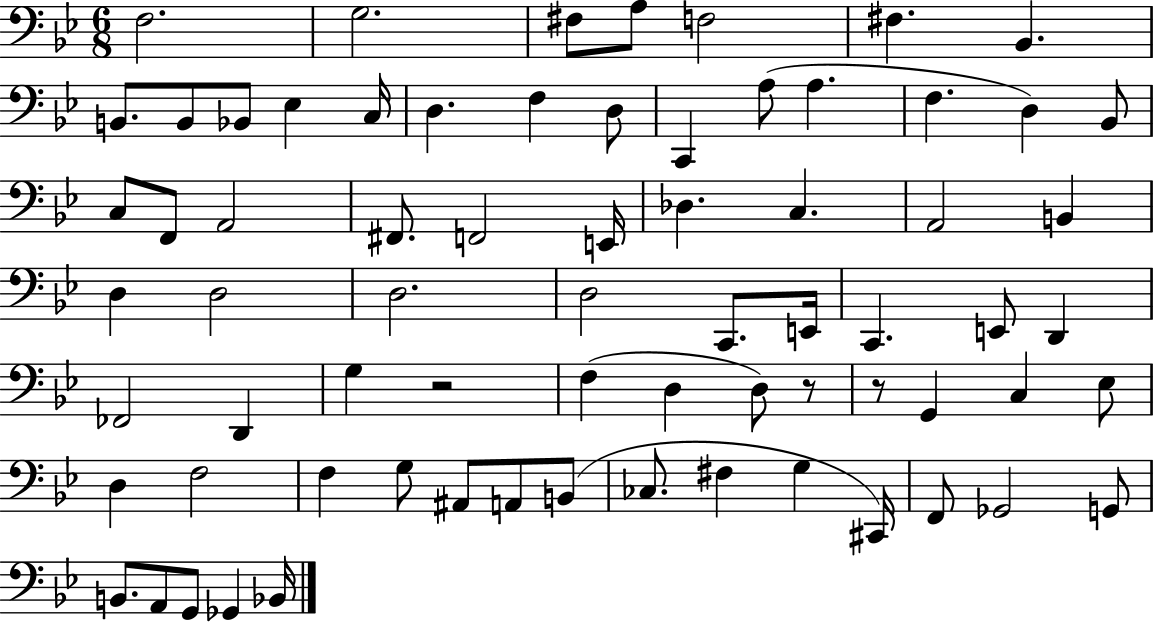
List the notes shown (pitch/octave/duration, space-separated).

F3/h. G3/h. F#3/e A3/e F3/h F#3/q. Bb2/q. B2/e. B2/e Bb2/e Eb3/q C3/s D3/q. F3/q D3/e C2/q A3/e A3/q. F3/q. D3/q Bb2/e C3/e F2/e A2/h F#2/e. F2/h E2/s Db3/q. C3/q. A2/h B2/q D3/q D3/h D3/h. D3/h C2/e. E2/s C2/q. E2/e D2/q Fb2/h D2/q G3/q R/h F3/q D3/q D3/e R/e R/e G2/q C3/q Eb3/e D3/q F3/h F3/q G3/e A#2/e A2/e B2/e Cb3/e. F#3/q G3/q C#2/s F2/e Gb2/h G2/e B2/e. A2/e G2/e Gb2/q Bb2/s